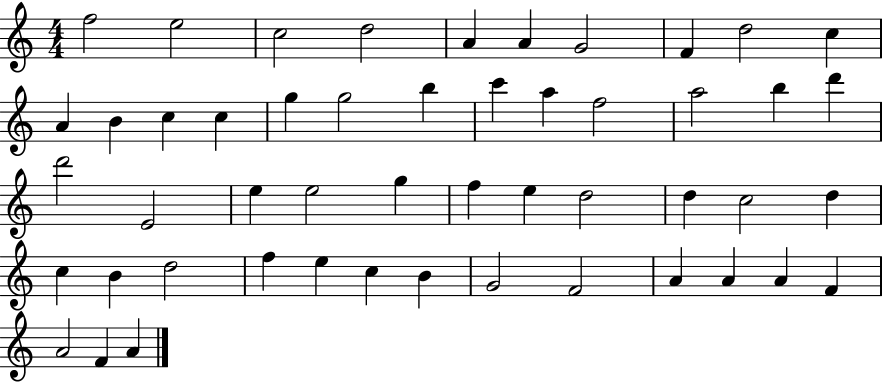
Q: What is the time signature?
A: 4/4